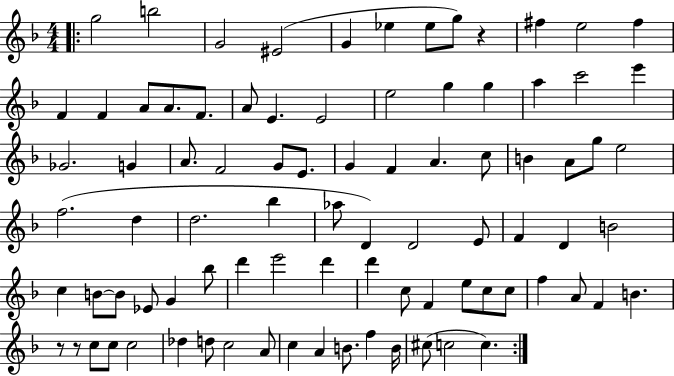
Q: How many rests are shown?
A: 3